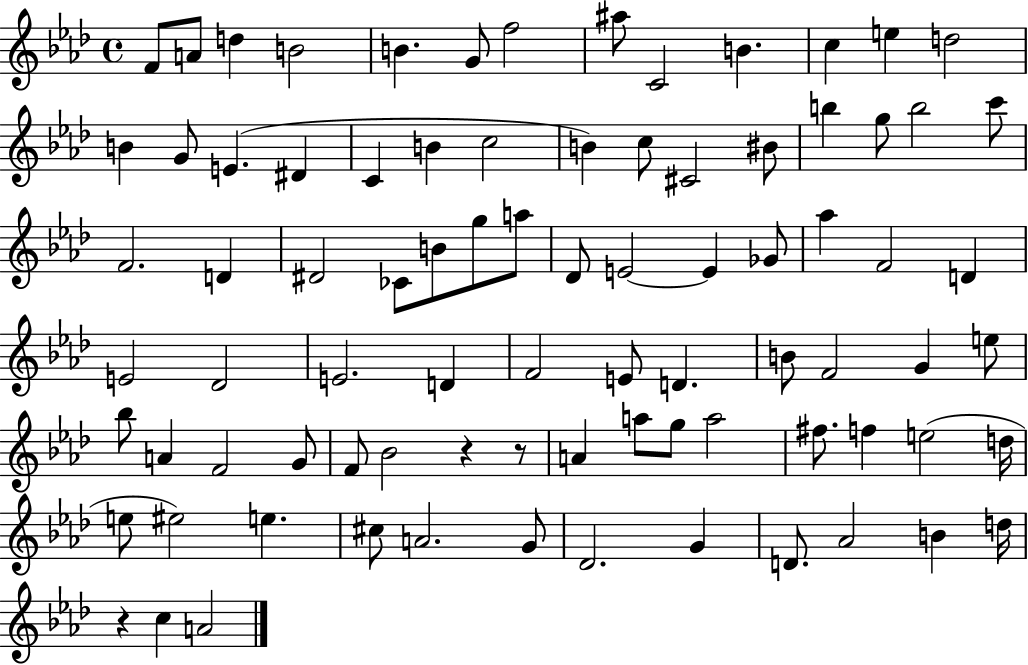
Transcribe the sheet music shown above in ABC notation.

X:1
T:
M:C
L:1/8
K:Ab
F =A =d2 =B4 | =B3 G f4 | ^a C4 =B3 | c2 =e2 =d4 |
=B2 G (=E3 ^D2 | C2 =B2 c4 | =B2) c ^C4 ^B | =b2 g =b4 c' |
F6 =D2 | ^D4 _C =B g =a | D =E4- =E2 _G | a2 F4 =D2 |
=E4 D4 | =E6 =D2 | F4 =E =D3 | =B F4 G2 =e |
b =A2 F4 G | F B4 z2 z | =A2 =a g =a4 | ^f3/2 =f2 (=e4 =d/2 |
=e ^e4) =e3 | ^c =A6 G | D6 G2 | =D3/2 A4 =B2 =d/2 |
z2 c2 =A4 |]